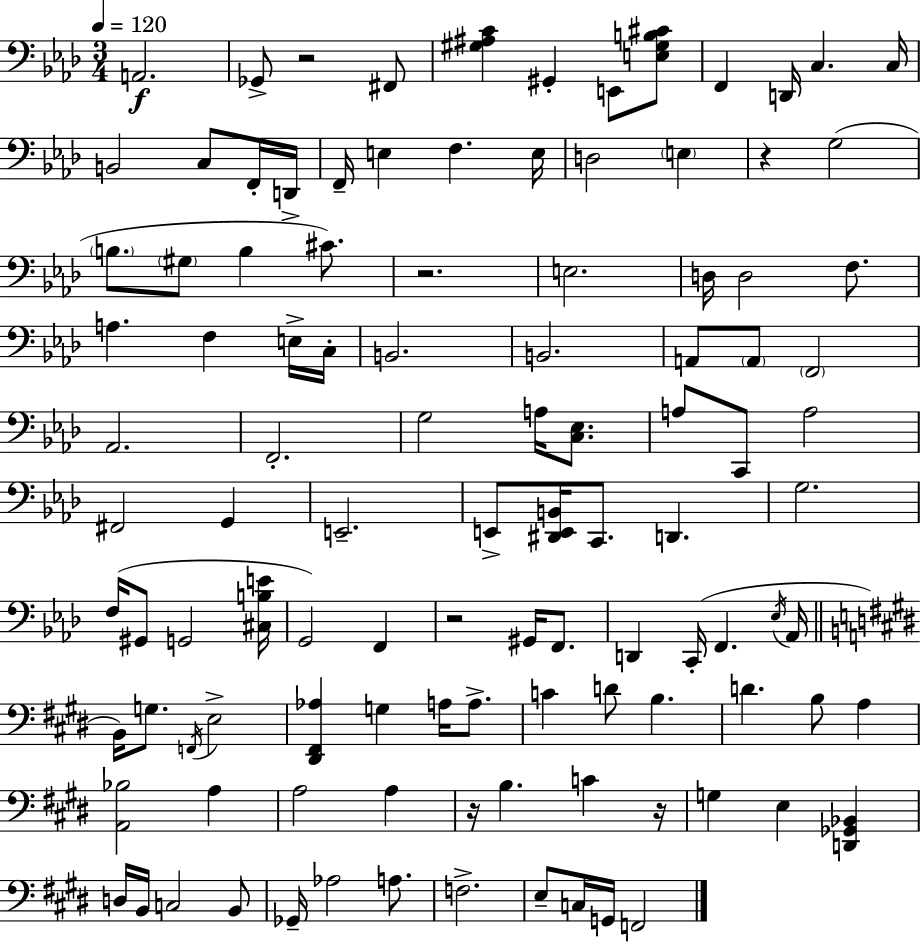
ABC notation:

X:1
T:
M:3/4
L:1/8
Q:1/4=120
K:Ab clef=bass
!f!=A,,6 | !accent!_G,, z4 ^F,, | [^G,^A,C]2 .^G,,2 =E,, [=E,^G,=B,^C] | F,,2 =D,,/2 C,3 C,/2 |
=B,,4 C, .F,,/2 !accent!=D,,/2 | !tenuto!F,,/2 =E,2 F,3 =E,/2 | =D,4 =E,2 | z2 (G,4 |
=B,3/2 ^G, =B,2 ^C3/2) | z6 | =E,6 | =D,/2 =D,4 F,3/2 |
=A,3 F,2 !accent!=E,/2 .C,/2 | =B,,6 | =B,,6 | =A,, =A,, F,,4 |
A,,6 | .F,,6 | G,4 =A,/2 [C,E,]3/2 | =A, C,, =A,4 |
^F,,4 G,,2 | !tenuto!=E,,6 | !accent!=E,, [^D,,=E,,=B,,]/2 C,,3/2 =D,,3 | G,6 |
(F,/2 ^G,, =G,,4 [^C,=B,=E]/2 | G,,4) F,,2 | z4 ^G,,/2 F,,3/2 | =D,,2 (.C,,/2 F,,3 {/E,/2} A,,/2 ||
K:E clef=bass
B,,/2) =G,3/2 {/=F,,/2} !accent!E,4 | [D,,F,,_A,]2 =G,2 =A,/2 !accent!=A,3/2 | =C2 =D B,3 | =D3 B, A,2 |
[A,,_B,]4 A,2 | A,4 A,2 | z/2 B,3 =C2 z/2 | =G,2 E,2 [=D,,_G,,_B,,]2 |
=D,/2 B,,/2 =C,4 B,, | !tenuto!_G,,/2 _A,4 =A,3/2 | !accent!=F,6 | !tenuto!E, =C,/2 =G,,/2 =F,,4 |]